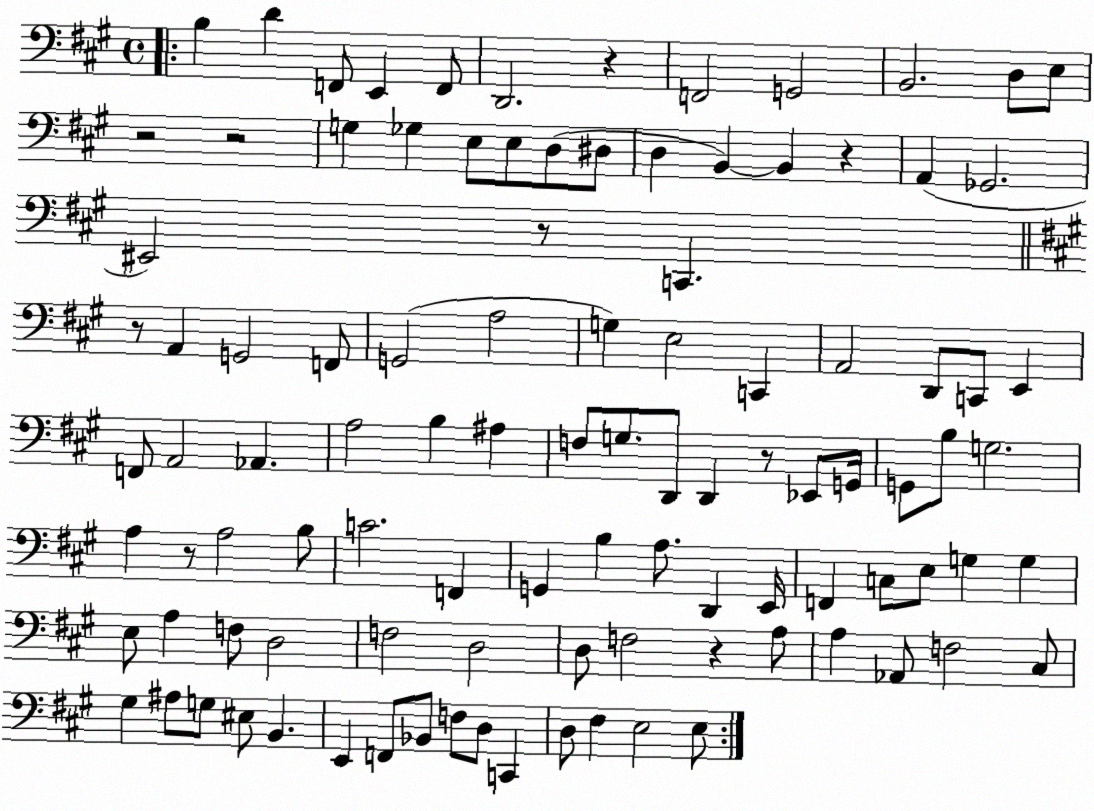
X:1
T:
M:C
L:1/8
K:A clef=bass
|: B,2 D2 =F,, E,,2 =F,, | D,,6 z2 | =F,,4 =G,,4 | B,,6 D, E, |
z4 z4 | =G,2 _G,2 E, E, (D, ^D, | D,2 B,,2-) B,,2 z2 | (A,,2 _G,,6 |
^E,,4) z =C,,3 ||
K:A clef=bass
z A,,2 =G,,4 =F,, | (=G,,4 A,4 | =G,2) E,4 =C,,2 | A,,4 D,, =C,, E,,2 |
=F,, A,,4 _A,,3 | A,4 B,2 ^A,2 | =F, =G,3/2 D,, D,,2 z _E,, =G,,/2 | =G,, B, =G,6 |
A,2 z A,4 B, | =C6 =F,,2 | =G,,2 B,2 A,3/2 D,,2 E,,/2 | =F,,2 =C, E, =G,2 =G,2 |
E, A,2 =F, D,4 | =F,4 D,4 | D, =F,4 z2 A, | A,2 _A,, =F,4 C, |
G,2 ^A, =G, ^E, B,,3 | E,,2 =F,, _B,, =F, D, =C,,2 | D, F,2 E,4 E, :|